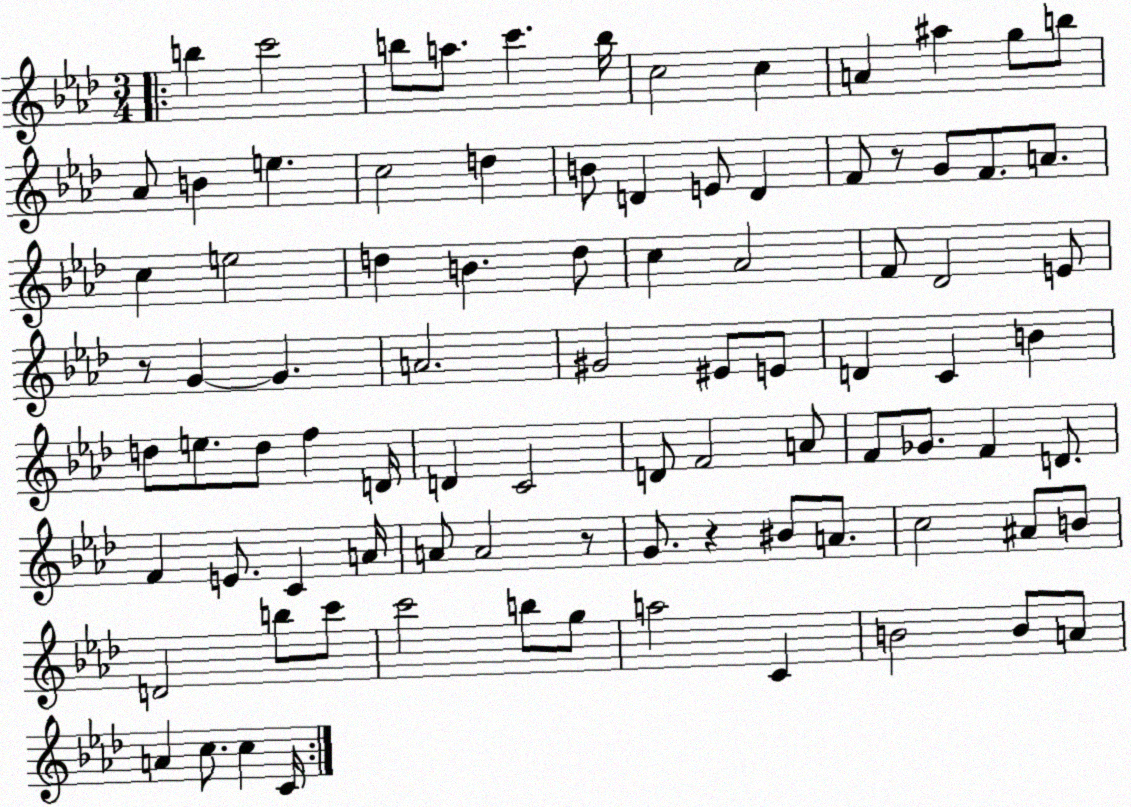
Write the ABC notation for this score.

X:1
T:
M:3/4
L:1/8
K:Ab
|: =b2 c'4 | =b =a3/2 c'3 =b/2 | c4 c2 | =A2 ^a2 g =b |
A =B2 =e3 | c4 =d2 | =B =D2 =E =D2 | F z G F3/2 =A3/2 |
c2 =e4 | =d2 =B3 =d | c2 A4 | F D4 =E |
z G2- G3 | =A6 | ^G4 ^E =E | =D2 C2 =B2 |
=d =e3/2 =d f2 =D/2 | =D2 C4 | =D F4 =A | F _G3/2 F2 =D3/2 |
F2 =E3/2 C2 =A/2 | =A =A4 z | G3/2 z2 ^B =A3/2 | c4 ^A =B |
=D4 =b c' | c'4 =b g | =a4 C2 | =B4 =B =A |
=A2 c3/2 c2 C/2 :|